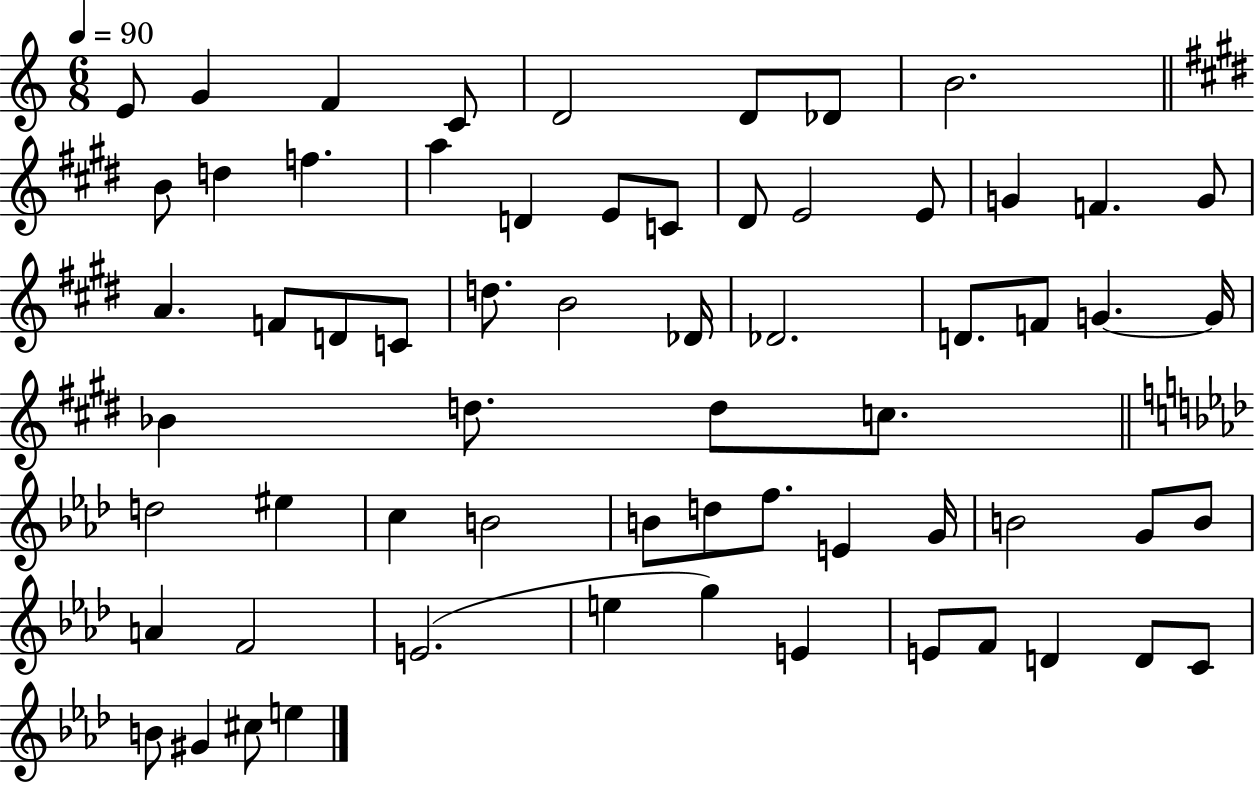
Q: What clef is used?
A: treble